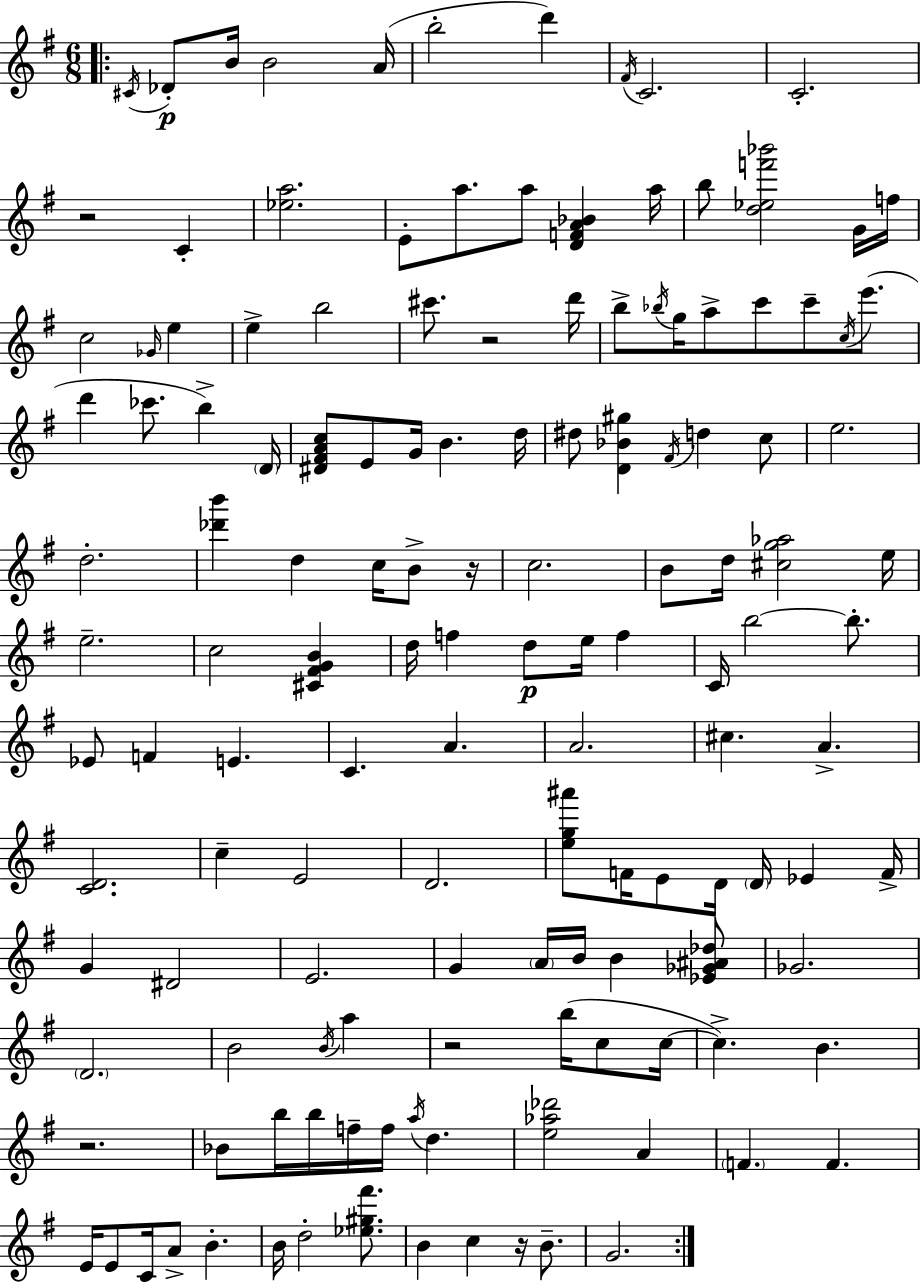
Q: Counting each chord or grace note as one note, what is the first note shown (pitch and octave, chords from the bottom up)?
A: C#4